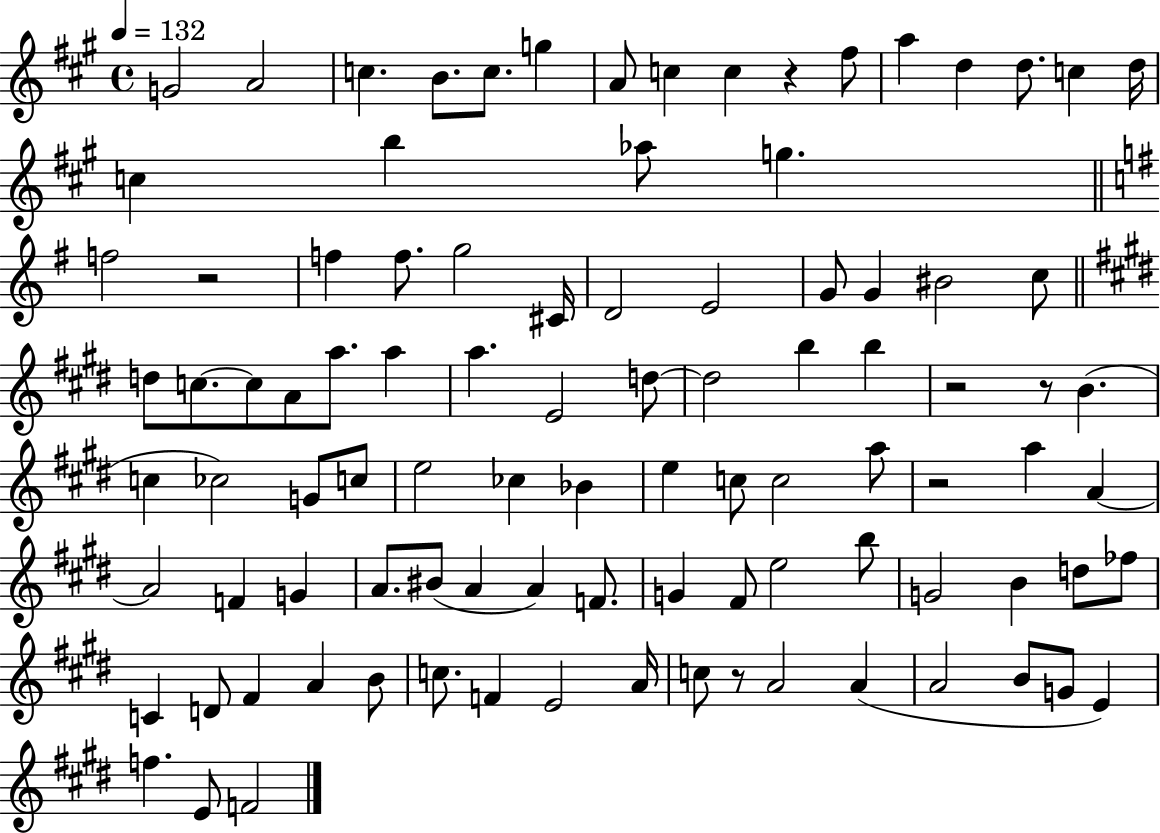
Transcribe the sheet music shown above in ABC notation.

X:1
T:
M:C
L:1/8
Q:1/4=132
K:A
=G4 A4 | =c3 B3/2 =c3/2 =g2 | A =c2 =c2 z2 f | a2 d2 d3/2 =c2 d/2 |
=c2 b2 _a =g3 ||
K:Em
=f4 z4 | =f2 =f3/2 g4 ^C/2 | D4 E4 | G G2 ^B4 c ||
K:E
=d =c3/2- =c A a3/2 a2 | a3 E4 =d- | =d4 b2 b2 | z4 z (B3 |
=c2 _c4) =G =c | e4 _c2 _B2 | e2 =c =c4 a | z4 a2 A2- |
A4 =F2 =G2 | A3/2 (^B A2 A2) =F3/2 | =G2 F e4 b | =G4 B2 =d _f |
=C2 =D F2 A2 B | =c3/2 =F2 E4 A/2 | =c z A4 (A2 | A4 B =G E2) |
=f3 E =F4 |]